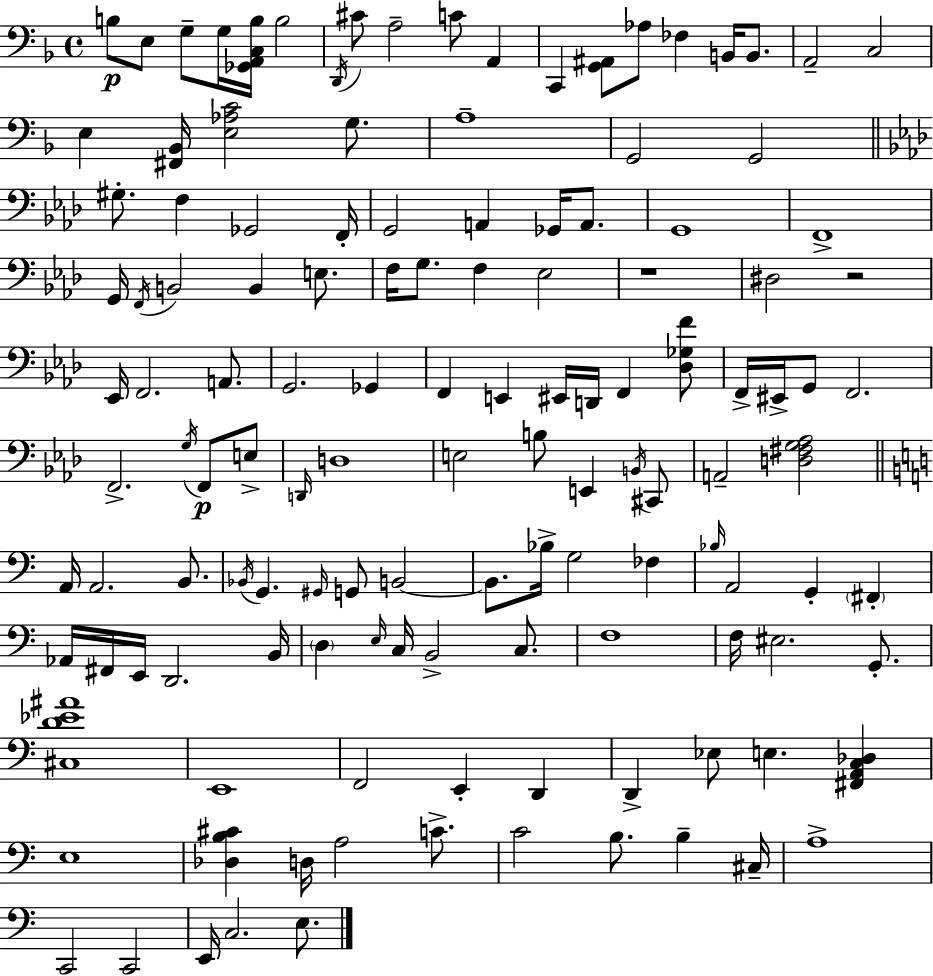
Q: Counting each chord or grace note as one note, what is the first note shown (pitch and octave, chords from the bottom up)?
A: B3